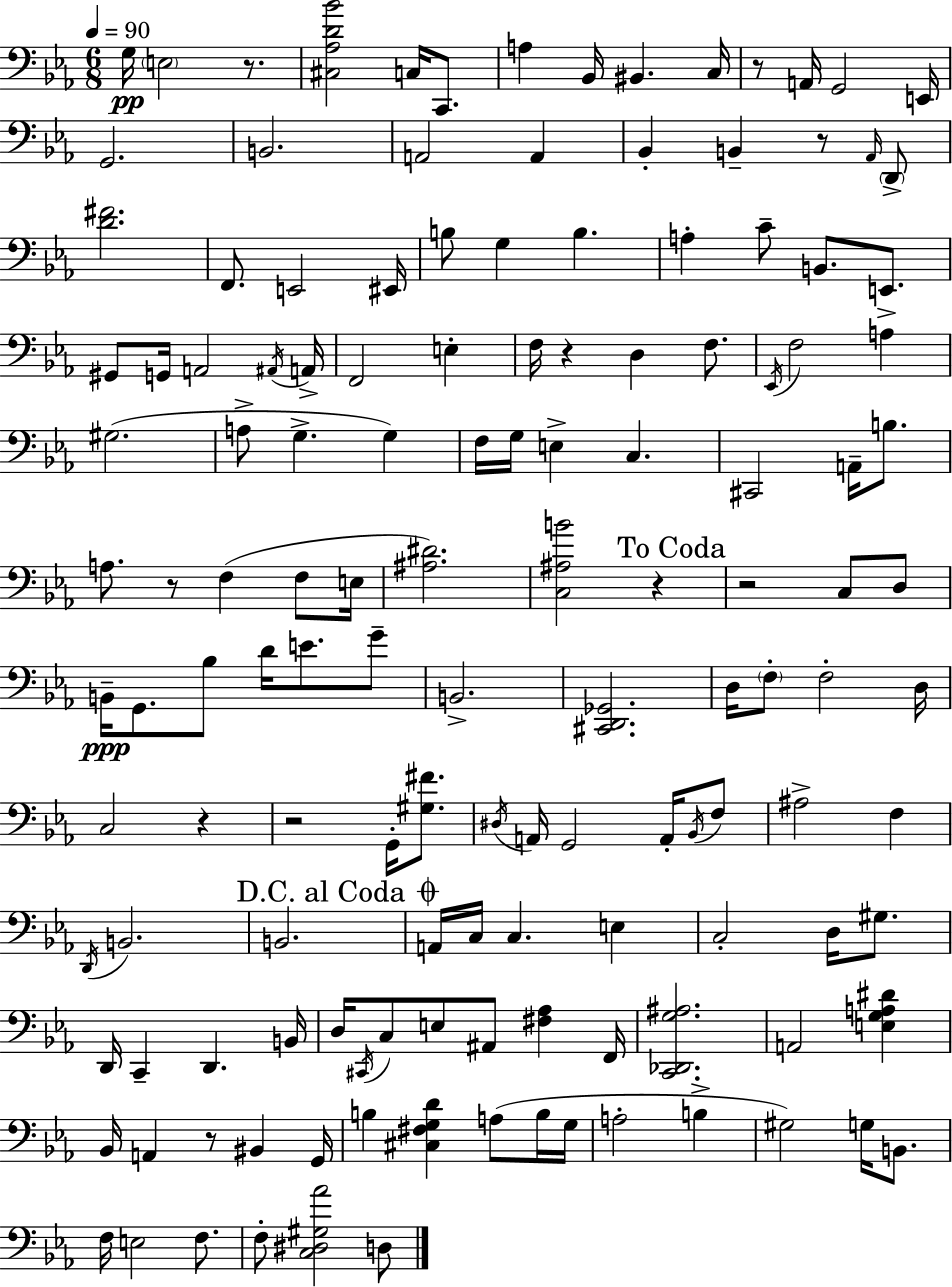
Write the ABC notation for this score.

X:1
T:
M:6/8
L:1/8
Q:1/4=90
K:Eb clef=bass
!pp!G,/2 =E,4 z3/2 | [^C,A,DB]4 =C,/2 =C,,3/2 | =A,2 B,,/2 ^B,,3 C,/2 | z =A,,/2 G,,4 =E,,/2 |
G,,6 | =B,,6 | =A,,4 =A,,2 | .B,,2 !tenuto!=B,,2 z {A,,/2} !accent!D,, |
[D^F]6 | F,,3/2 =E,,4 ^E,,/2 | =B, G,2 =B,3 | .=A,2 !tenuto!C =B,,3/2 !accent!=E,,3/2 |
^G,, =G,,/2 =A,,4 {/^A,,/2} !accent!=A,,/2 | F,,4 .=E,2 | F,/2 z2 D,2 F,3/2 | {/E,,/2} F,4 =A,2 |
(^G,6 | !accent!=A, !accent!G,3 G,2) | F,/2 G,/2 !accent!=E,2 C,3 | ^C,,4 !tenuto!=A,,/2 =B,3/2 |
=A,3/2 z (F,2 F, =E,/2 | [^A,^D]6) | [C,^A,=B]4 z2 "^To Coda"| z4 C, D, |
!ppp!!tenuto!=B,,/2 G,,3/2 _B, D/2 =E3/2 !tenuto!G | !accent!=B,,6 | [^C,,D,,_G,,]6 | D,/2 .F, .F,4 D,/2 |
C,4 z2 | z4 .G,,/2 [^G,^F]3/2 | {/^D,/2} =A,,/2 G,,4 .=A,,/2 {/B,,/2} F, | !accent!^A,4 F,2 |
{/D,,/2} =B,,6 | =B,,6 "^D.C. al Coda"| !coda!=A,,/2 C,/2 C,3 =E,2 | .C,4 D,/2 ^G,3/2 |
D,,/2 !tenuto!C,,2 D,,3 =B,,/2 | D,/2 {/^C,,/2} =C, =E, ^A,, [^F,_A,]2 =F,,/2 | [C,,_D,,G,^A,]6 | =A,,4 [=E,G,=A,^D]2 |
B,,/2 =A,,2 z ^B,,2 G,,/2 | =B,2 [^C,^F,G,D]2 (=A, =B,/2 G,/2 | .=A,4 !accent!=B,2 | ^G,4) =G,/2 =B,,3/2 |
F,/2 =E,4 F,3/2 | .F, [C,^D,^G,A]4 =D, |]